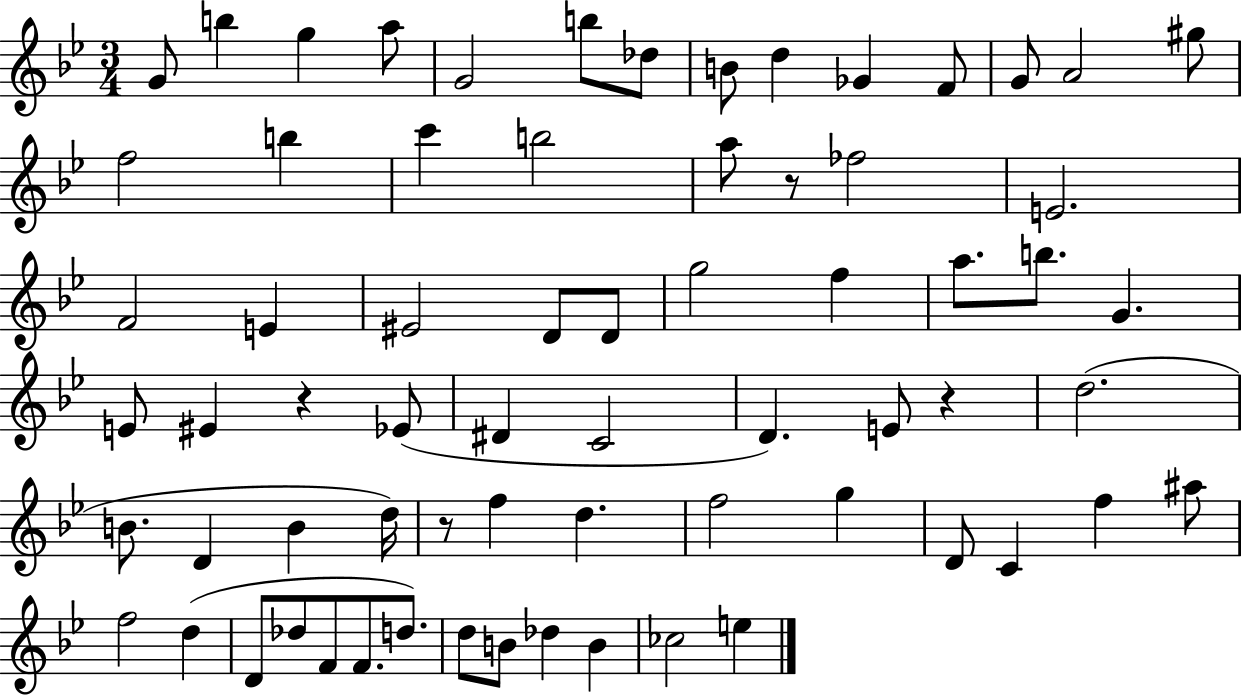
X:1
T:
M:3/4
L:1/8
K:Bb
G =b2 g2 a | G4 =b _d | =B d2 _G2 F | G A4 ^g |
f4 =b2 | c'2 =b4 | a z _f4 | =E6 |
F4 =E2 | ^E4 D D | g4 f2 | a3/2 =b3/2 G3 |
=E ^E2 z2 (_E | ^D2 C4 | D3) =E z2 | (d6 |
=B3/2 D2 =B2 d/2) | z f2 d3 | f4 g2 | D C2 f2 ^a |
f4 (d2 | D _d F F3/2 =d3/2) | d =B _d2 =B2 | _c4 =e2 |]